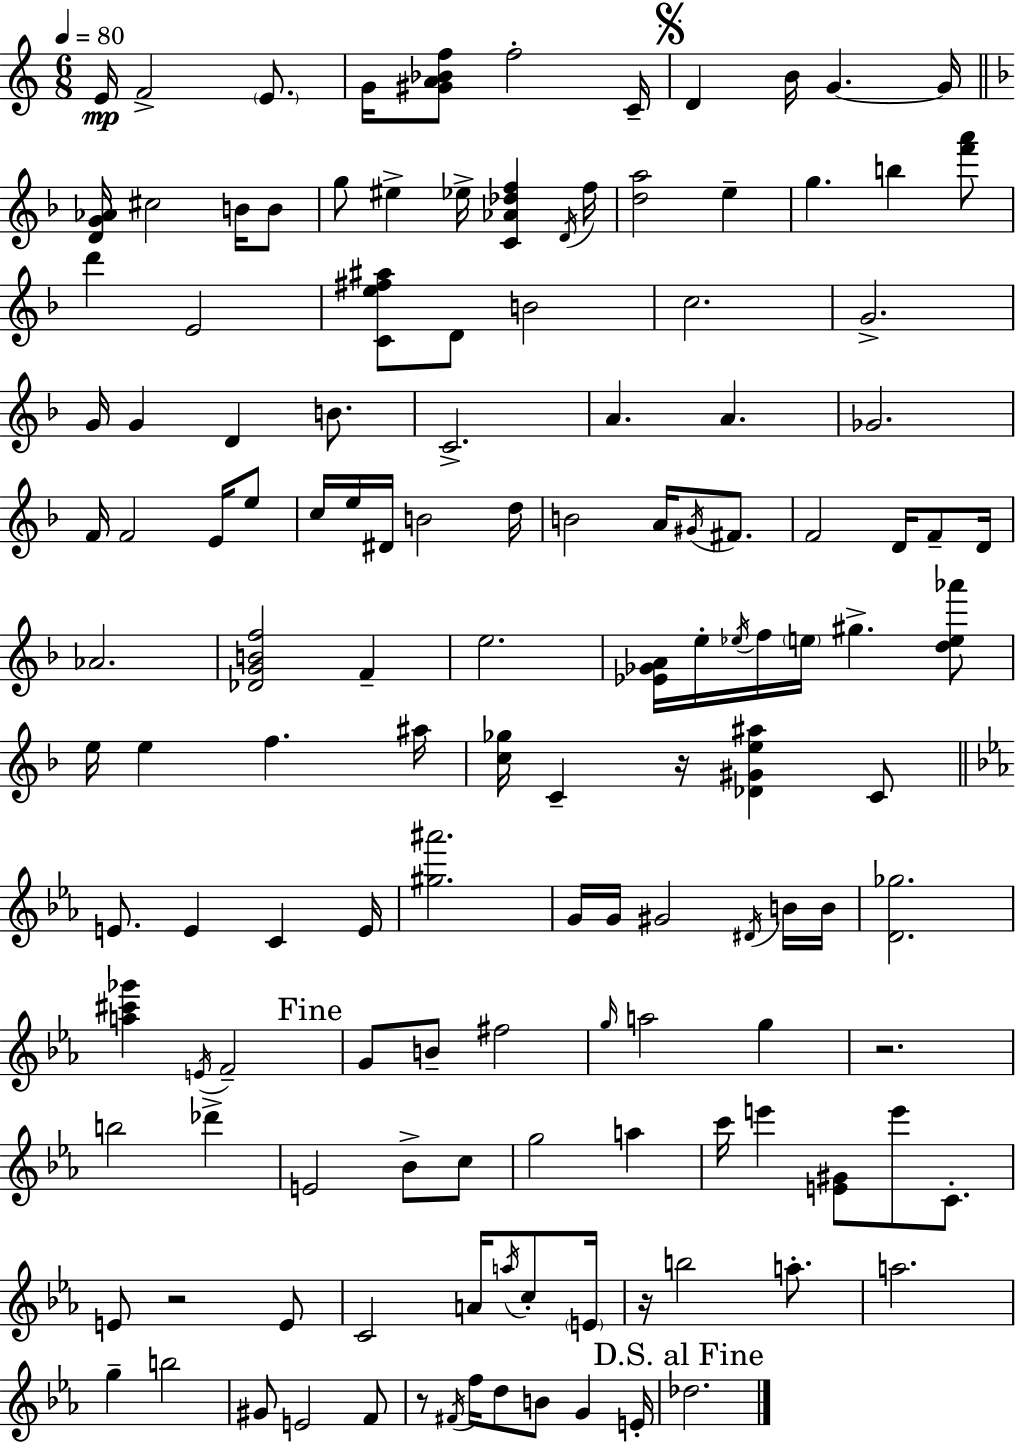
E4/s F4/h E4/e. G4/s [G#4,A4,Bb4,F5]/e F5/h C4/s D4/q B4/s G4/q. G4/s [D4,G4,Ab4]/s C#5/h B4/s B4/e G5/e E#5/q Eb5/s [C4,Ab4,Db5,F5]/q {D4/s} F5/s [D5,A5]/h E5/q G5/q. B5/q [F6,A6]/e D6/q E4/h [C4,E5,F#5,A#5]/e D4/e B4/h C5/h. G4/h. G4/s G4/q D4/q B4/e. C4/h. A4/q. A4/q. Gb4/h. F4/s F4/h E4/s E5/e C5/s E5/s D#4/s B4/h D5/s B4/h A4/s {G#4/s} F#4/e. F4/h D4/s F4/e D4/s Ab4/h. [Db4,G4,B4,F5]/h F4/q E5/h. [Eb4,Gb4,A4]/s E5/s {Eb5/s} F5/s E5/s G#5/q. [D5,E5,Ab6]/e E5/s E5/q F5/q. A#5/s [C5,Gb5]/s C4/q R/s [Db4,G#4,E5,A#5]/q C4/e E4/e. E4/q C4/q E4/s [G#5,A#6]/h. G4/s G4/s G#4/h {D#4/s} B4/s B4/s [D4,Gb5]/h. [A5,C#6,Gb6]/q {E4/s} F4/h G4/e B4/e F#5/h {G5/s} A5/h G5/q R/h. B5/h Db6/q E4/h Bb4/e C5/e G5/h A5/q C6/s E6/q [E4,G#4]/e E6/e C4/e. E4/e R/h E4/e C4/h A4/s {A5/s} C5/e E4/s R/s B5/h A5/e. A5/h. G5/q B5/h G#4/e E4/h F4/e R/e {F#4/s} F5/s D5/e B4/e G4/q E4/s Db5/h.